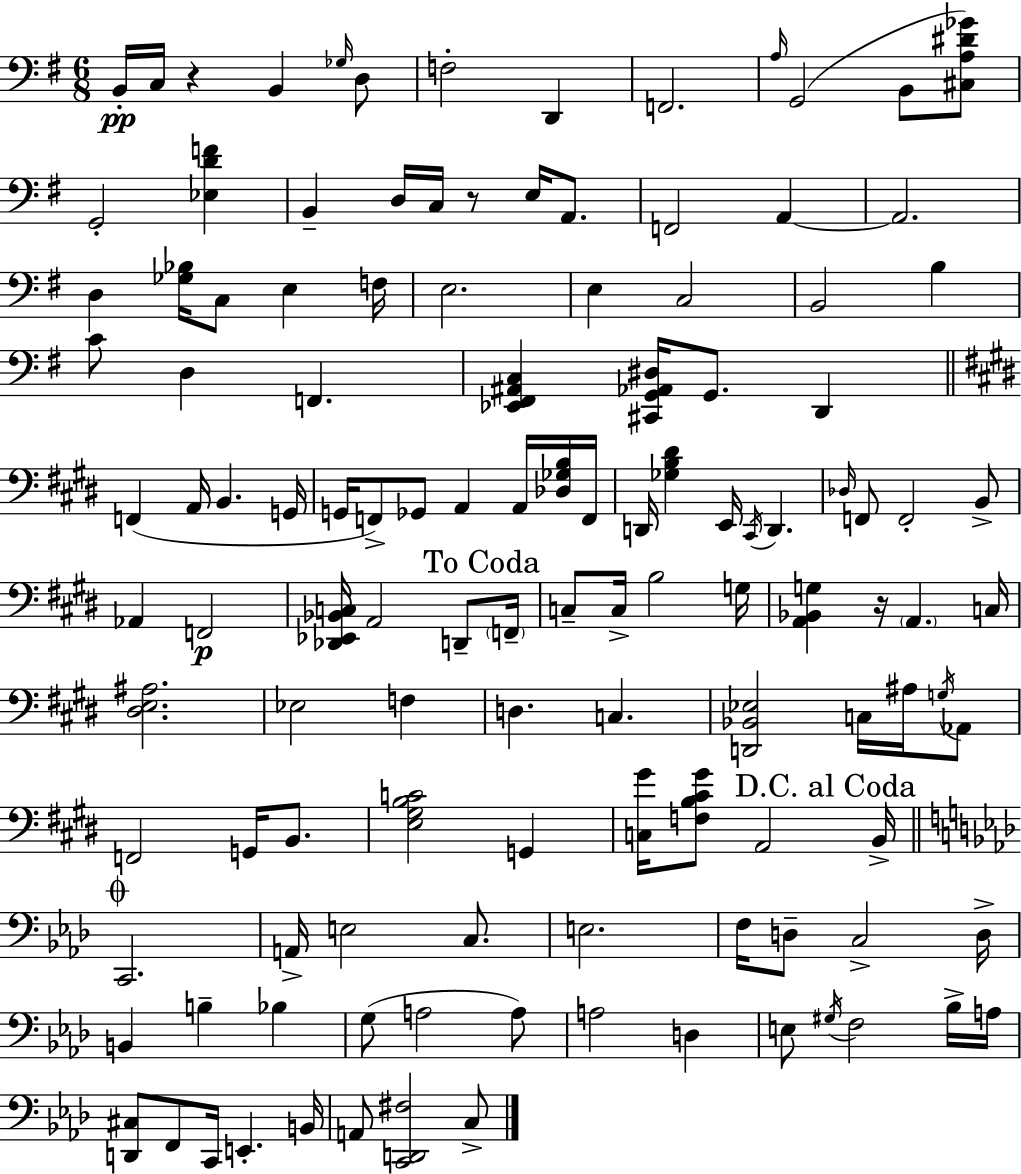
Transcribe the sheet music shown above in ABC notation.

X:1
T:
M:6/8
L:1/8
K:G clef=bass
!pp!.B,,/2 C,/2 z2 B,,2 {_G,/2} D, | .=F,4 D,,2 | =F,,6 | {A,/2} (G,,4 B,, [^C,A,^D_G]) |
.G,,4 [_E,D=F]2 | !tenuto!B,,2 D,/2 C,/2 z E,/2 A,,3/2 | =F,,4 A,,2- | A,,6 |
D,2 [_G,_B,]/2 C, E,2 =F,/2 | E,6 | E,2 C,4 | B,,4 B,2 |
C D,2 =F,,3 | [_E,,F,,^A,,C,]2 [^C,,G,,_A,,^D,]/2 G,,3/2 =D,,2 ||
K:E clef=bass
(=F,,2 A,,/2 B,,3 =G,,/2 | =G,,/2 !accent!=F,,) _G,, A,,2 A,,/2 [_D,_G,B,]/2 =F,,/2 | =D,,/2 [_G,B,^D]2 E,,/2 {/C,,/2} =D,,3 | {_D,/2} =F,, .=F,,4 !accent!B,, |
_A,,2 !p!=F,,4 | [_D,,_E,,_B,,=C,]/2 A,,4 !tenuto!=D,, !tenuto!=F,,/2 "^To Coda"| !tenuto!=C, !accent!=C,/2 B,4 =G,/2 | [A,,_B,,=G,]2 z/2 A,,3 =C,/2 |
[D,E,^A,]6 | _E,4 =F,2 | =D,3 =C,3 | [=D,,_B,,_E,]4 =C,/2 ^A,/2 {/=G,/2} _A,, |
=F,,4 =G,,/2 B,,3/2 | [E,G,B,=C]4 =G,,2 | [=C,G]/2 [=F,B,^CG] A,,4 !accent!B,,/2 "^D.C. al Coda"||
K:Ab clef=bass
!coda!C,,6 | !accent!=A,,/2 =E,4 C,3/2 | =E,6 | F,/2 !tenuto!=D, !accent!C,4 !accent!=D,/2 |
=B,,2 !tenuto!=B,2 _B,2 | (G, =A,4 =A,) | =A,4 =D,2 | =E, {/^G,/2} F,4 !accent!B,/2 =A,/2 |
[=D,,^C,] F,, =C,,/2 .=E,,3 =B,,/2 | =A,, [C,,=D,,^F,]4 !accent!C, |]